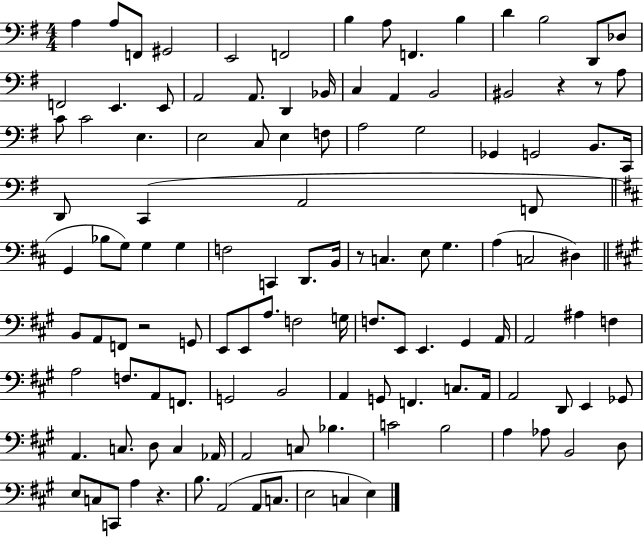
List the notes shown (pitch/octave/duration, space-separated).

A3/q A3/e F2/e G#2/h E2/h F2/h B3/q A3/e F2/q. B3/q D4/q B3/h D2/e Db3/e F2/h E2/q. E2/e A2/h A2/e. D2/q Bb2/s C3/q A2/q B2/h B#2/h R/q R/e A3/e C4/e C4/h E3/q. E3/h C3/e E3/q F3/e A3/h G3/h Gb2/q G2/h B2/e. C2/s D2/e C2/q A2/h F2/e G2/q Bb3/e G3/e G3/q G3/q F3/h C2/q D2/e. B2/s R/e C3/q. E3/e G3/q. A3/q C3/h D#3/q B2/e A2/e F2/e R/h G2/e E2/e E2/e A3/e. F3/h G3/s F3/e. E2/e E2/q. G#2/q A2/s A2/h A#3/q F3/q A3/h F3/e. A2/e F2/e. G2/h B2/h A2/q G2/e F2/q. C3/e. A2/s A2/h D2/e E2/q Gb2/e A2/q. C3/e. D3/e C3/q Ab2/s A2/h C3/e Bb3/q. C4/h B3/h A3/q Ab3/e B2/h D3/e E3/e C3/e C2/e A3/q R/q. B3/e. A2/h A2/e C3/e. E3/h C3/q E3/q